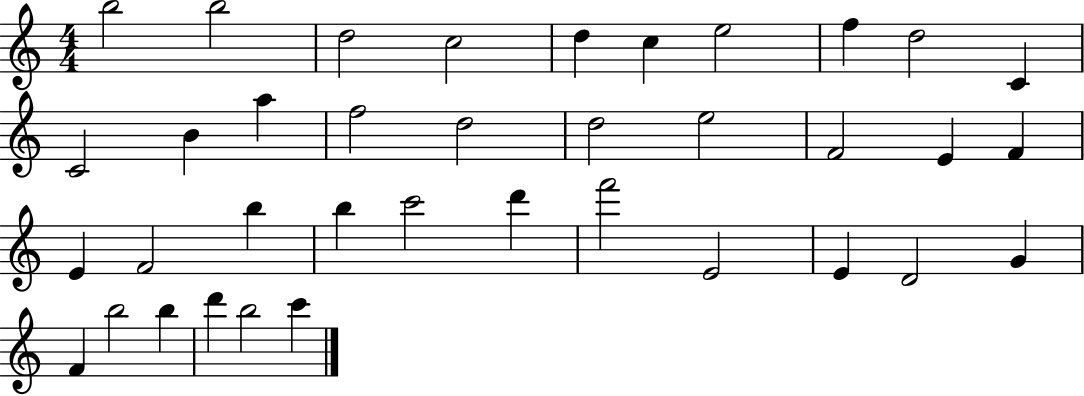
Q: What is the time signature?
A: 4/4